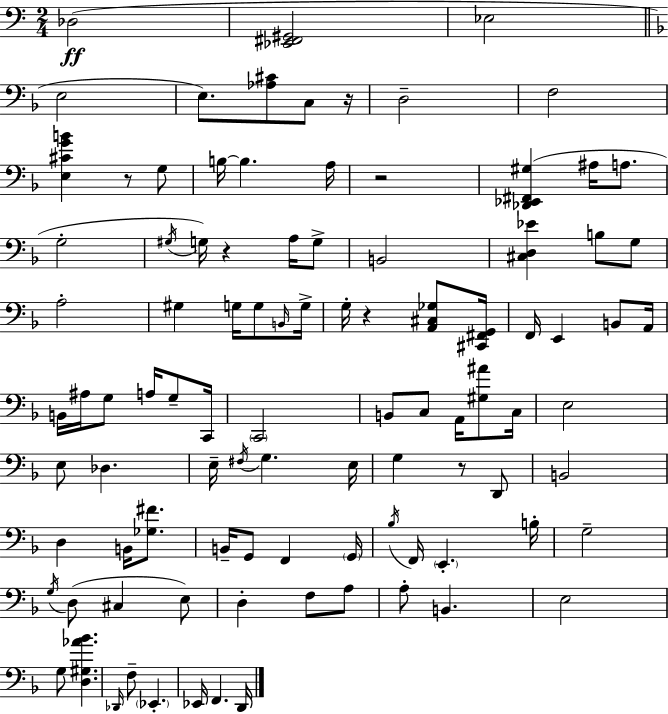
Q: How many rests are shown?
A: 6